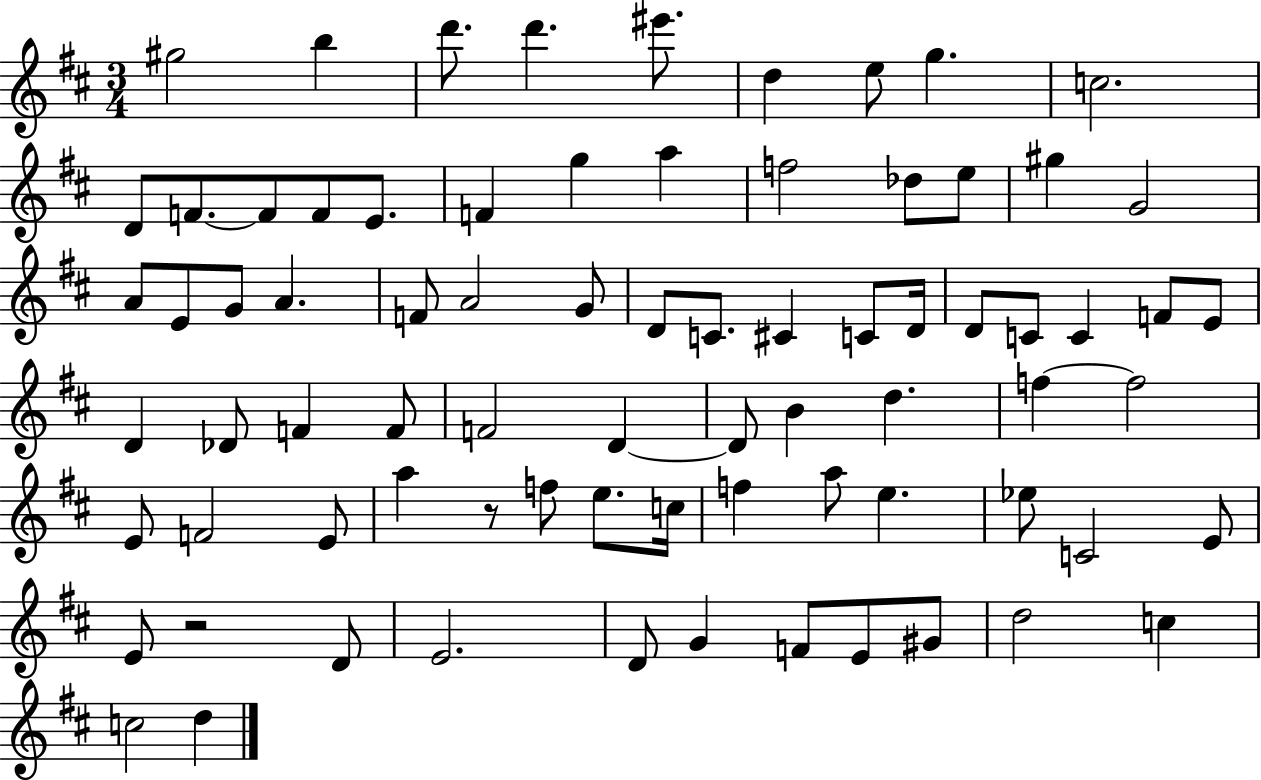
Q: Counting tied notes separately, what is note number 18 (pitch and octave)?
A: F5